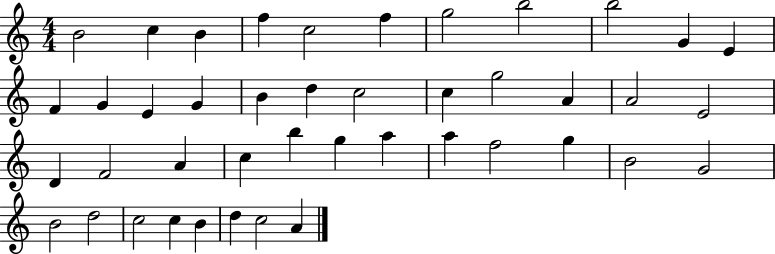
{
  \clef treble
  \numericTimeSignature
  \time 4/4
  \key c \major
  b'2 c''4 b'4 | f''4 c''2 f''4 | g''2 b''2 | b''2 g'4 e'4 | \break f'4 g'4 e'4 g'4 | b'4 d''4 c''2 | c''4 g''2 a'4 | a'2 e'2 | \break d'4 f'2 a'4 | c''4 b''4 g''4 a''4 | a''4 f''2 g''4 | b'2 g'2 | \break b'2 d''2 | c''2 c''4 b'4 | d''4 c''2 a'4 | \bar "|."
}